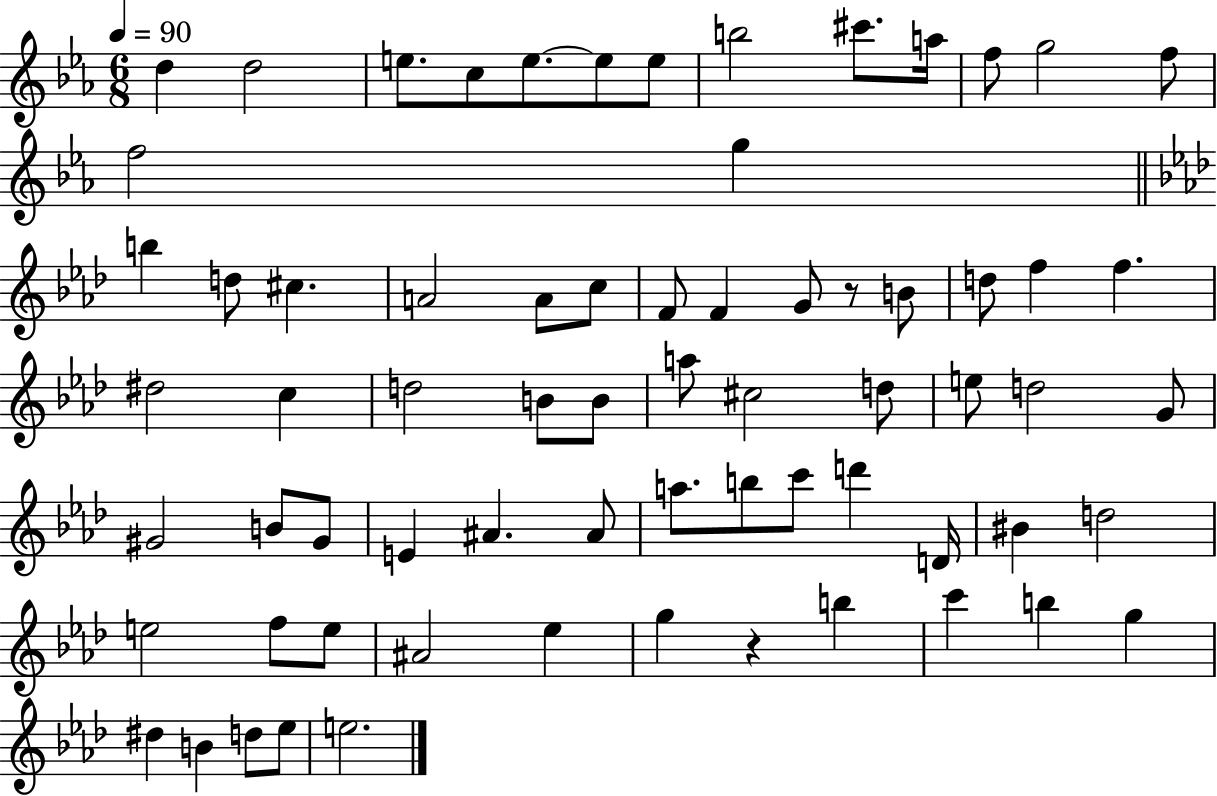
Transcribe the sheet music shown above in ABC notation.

X:1
T:
M:6/8
L:1/8
Q:1/4=90
K:Eb
d2 d4 | =e3/2 c =e3/2- =e =e | =b4 ^c'3/2 =a/2 | f g4 f |
f4 g2 ||
K:Ab
=b2 =d ^c3 | =A4 =A c | F F2 G z =B | =d f2 f3 |
^d4 c2 | =d4 =B =B | =a ^c4 =d | =e =d4 G |
^G4 =B ^G | =E2 ^A3 ^A | =a3/2 =b c' =d'2 =D/2 | ^B2 =d4 |
=e4 f =e | ^A4 e2 | g2 z2 =b2 | c'2 =b2 g2 |
^d2 =B2 =d e | =e6 |]